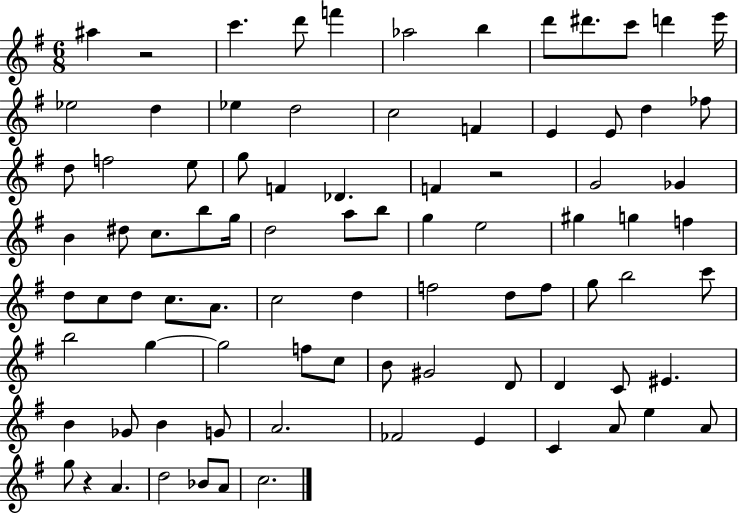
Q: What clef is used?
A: treble